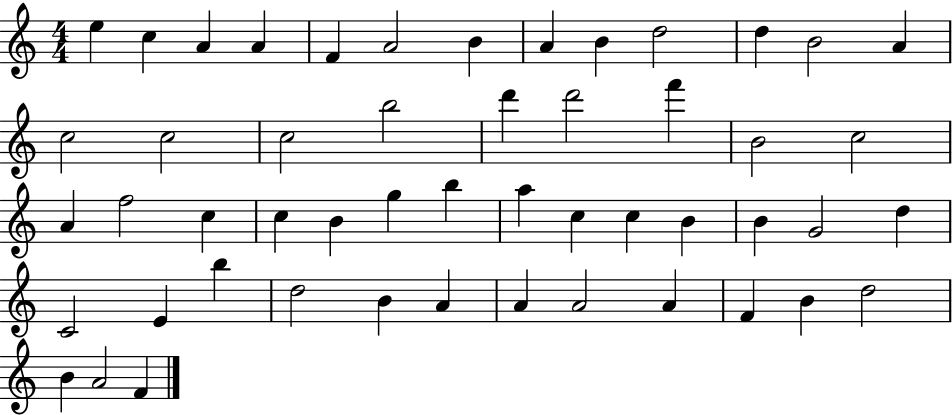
{
  \clef treble
  \numericTimeSignature
  \time 4/4
  \key c \major
  e''4 c''4 a'4 a'4 | f'4 a'2 b'4 | a'4 b'4 d''2 | d''4 b'2 a'4 | \break c''2 c''2 | c''2 b''2 | d'''4 d'''2 f'''4 | b'2 c''2 | \break a'4 f''2 c''4 | c''4 b'4 g''4 b''4 | a''4 c''4 c''4 b'4 | b'4 g'2 d''4 | \break c'2 e'4 b''4 | d''2 b'4 a'4 | a'4 a'2 a'4 | f'4 b'4 d''2 | \break b'4 a'2 f'4 | \bar "|."
}